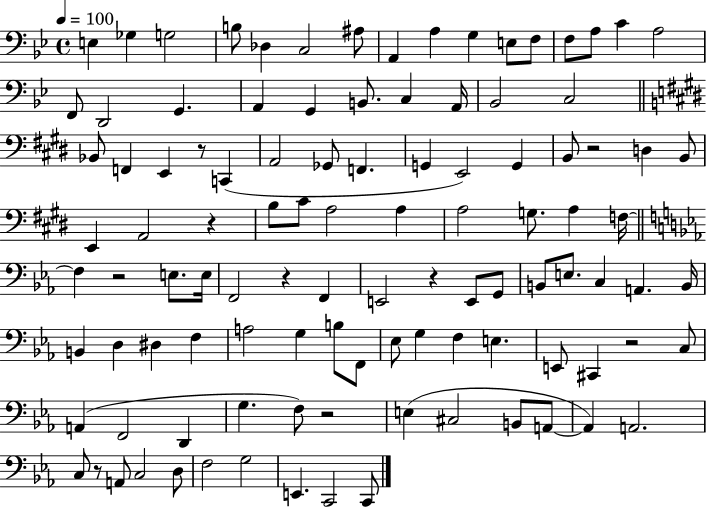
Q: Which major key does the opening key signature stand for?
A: Bb major